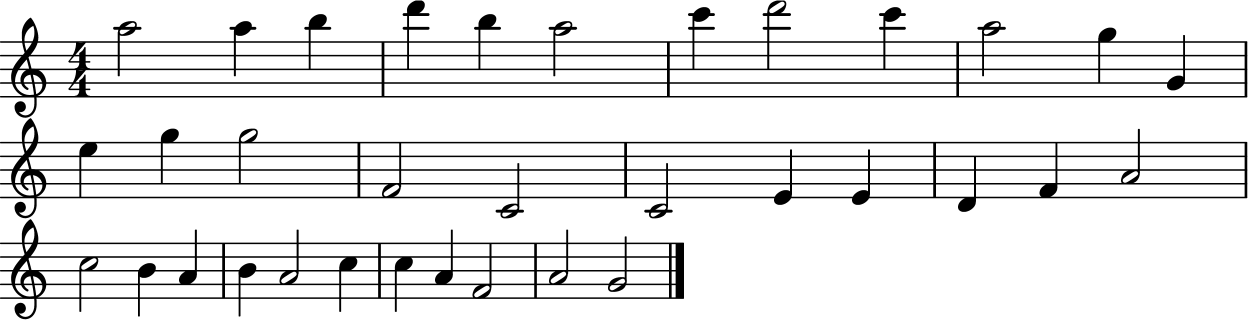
A5/h A5/q B5/q D6/q B5/q A5/h C6/q D6/h C6/q A5/h G5/q G4/q E5/q G5/q G5/h F4/h C4/h C4/h E4/q E4/q D4/q F4/q A4/h C5/h B4/q A4/q B4/q A4/h C5/q C5/q A4/q F4/h A4/h G4/h